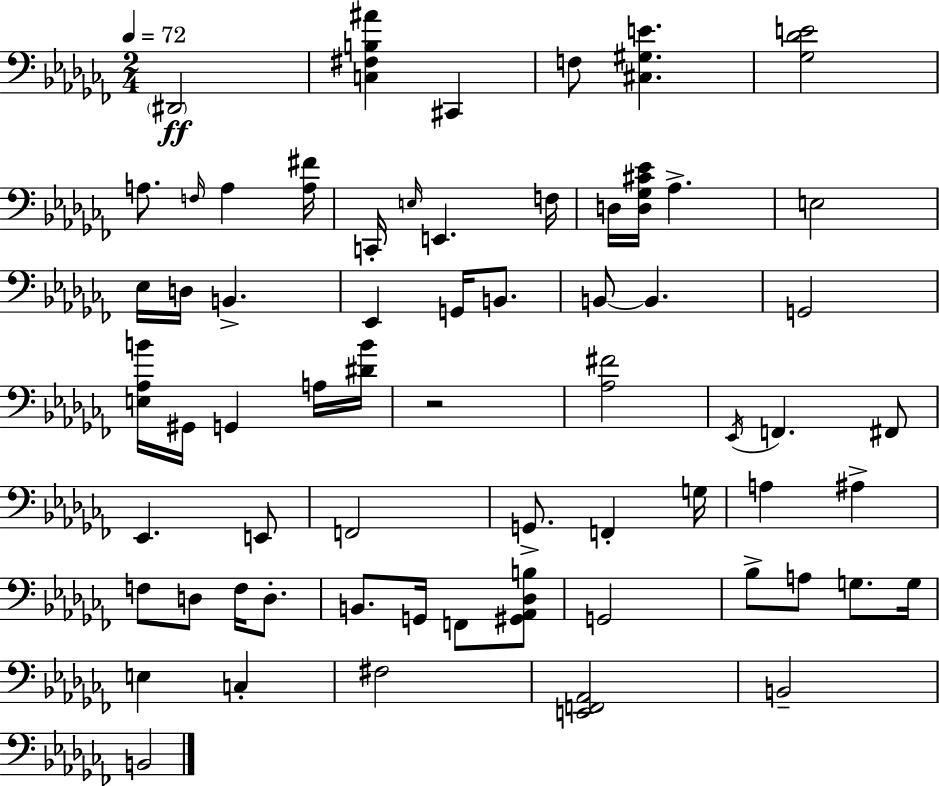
X:1
T:
M:2/4
L:1/8
Q:1/4=72
K:Abm clef=bass
!ff!^D,,4 | [=C,^F,=B,^A]2 ^C,,2 | =F, [^C,^G,=E]3 | [G,D=E]4 |
=A,3/2 {=F,/2} =A,2 [=A,^F]/2 | .=C,,/2 {=E,/2} =E,,3 =F,/2 | =D,/2 [=D,G,^CE]/2 !accent!A,3 | =E,4 |
E,/2 =D,/2 !accent!=B,,3 | E,,2 =G,,/2 =B,,3/2 | =B,,- =B,,3 | =G,,4 |
[=E,A,=B]/2 ^G,,/2 =G,,2 =A,/2 [^D=B]/2 | z4 | [A,^F]4 | {/E,,/2} =F,,3 ^F,, |
E,,3 =E,, | =F,,4 | !accent!=G,,3/2 .=F,,2 =G,/2 | =A,2 !accent!^A,2 |
=F, =D, =F,/2 .=D,3/2 | =B,,3/2 =G,,/2 =F,, [^G,,A,,D,=B,] | =G,,4 | !accent!B, =A, =G,3/2 =G,/2 |
=E,2 .=C,2 | ^F,4 | [=E,,=F,,A,,]4 | !tenuto!=B,,4 |
=B,,4 |]